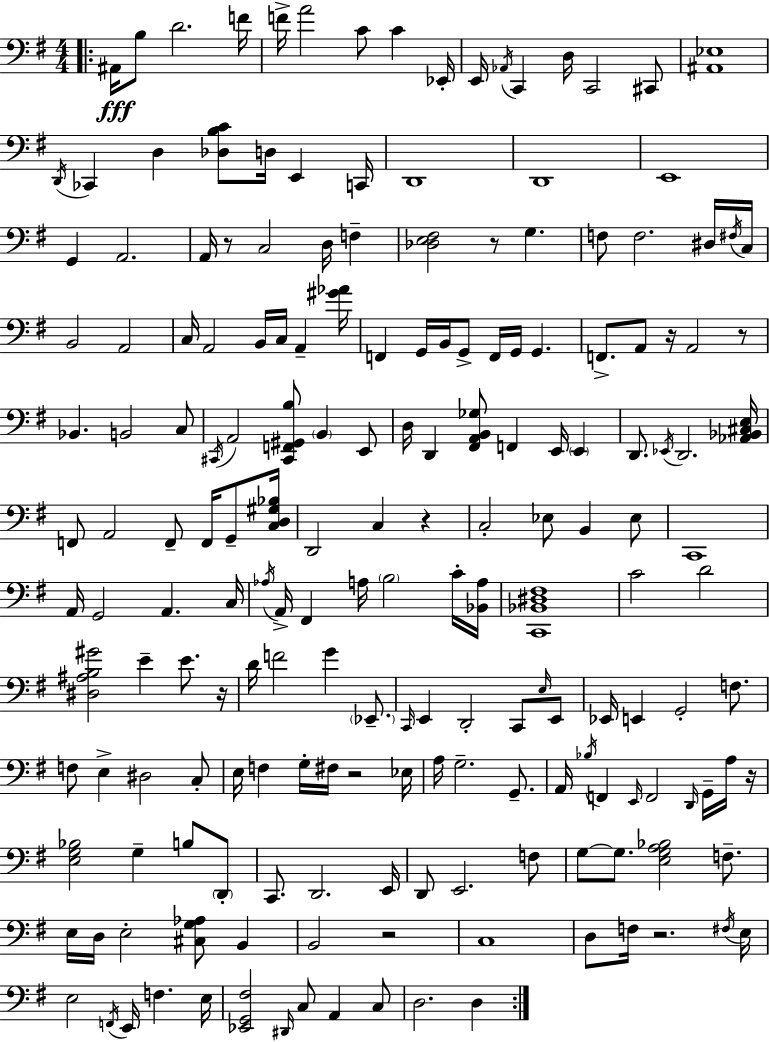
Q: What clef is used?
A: bass